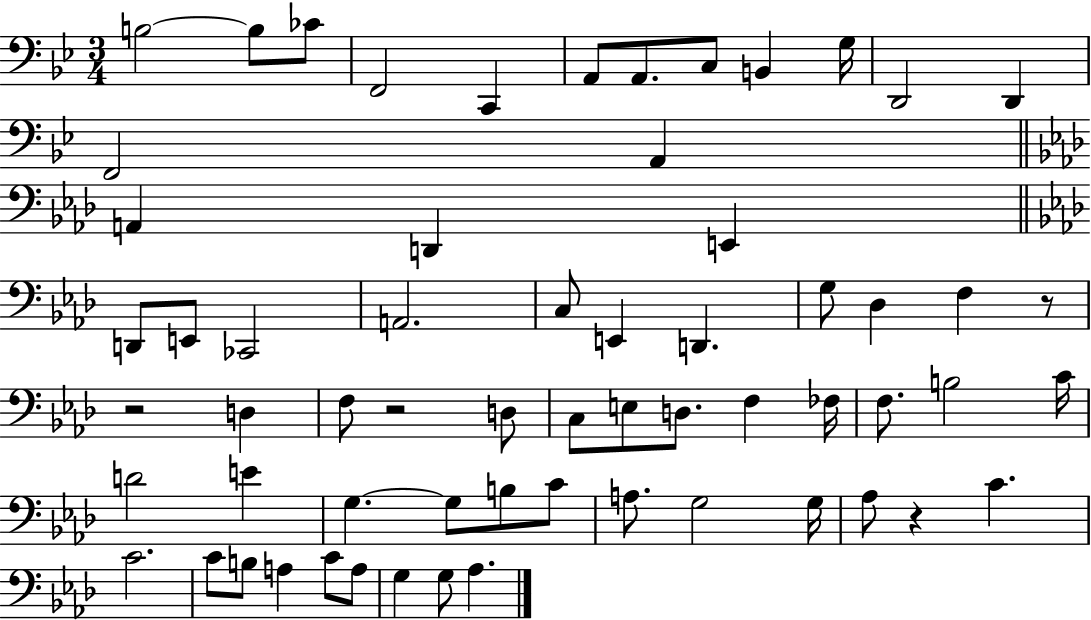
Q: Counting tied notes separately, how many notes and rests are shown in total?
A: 62